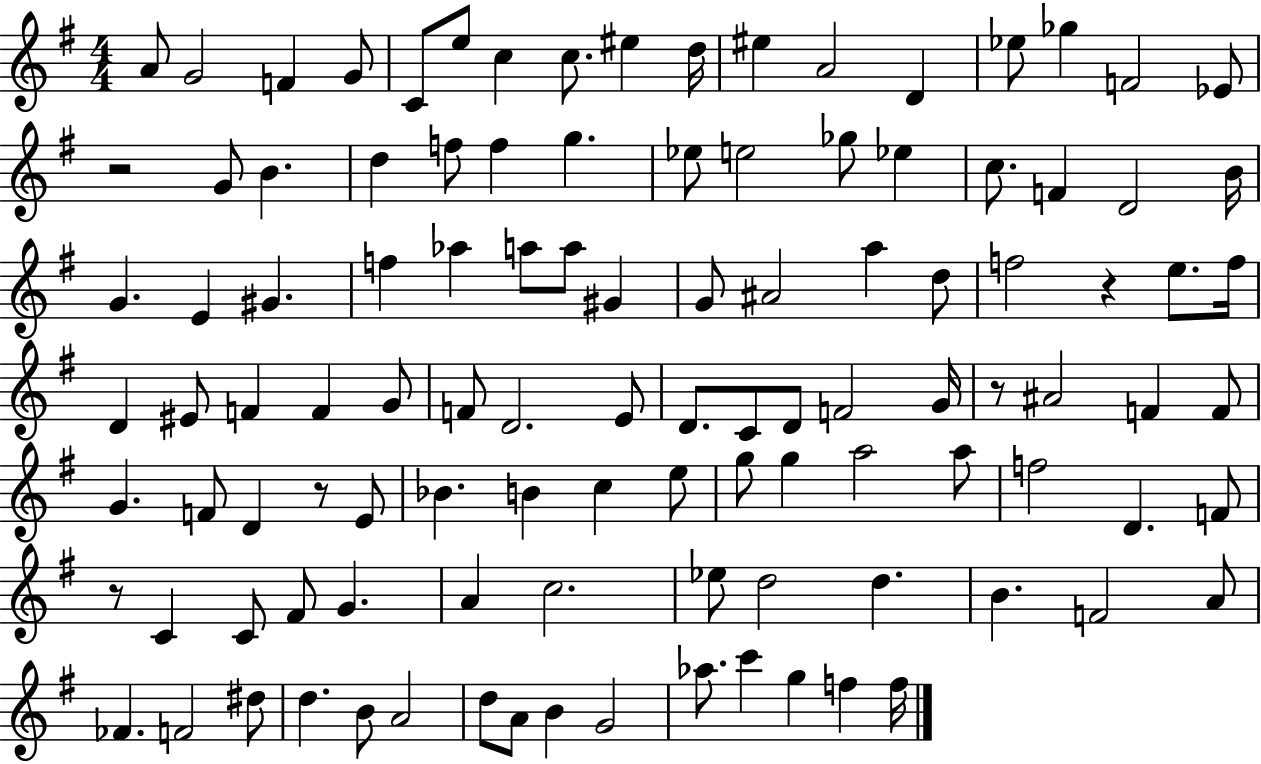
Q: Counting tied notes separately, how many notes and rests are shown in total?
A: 109